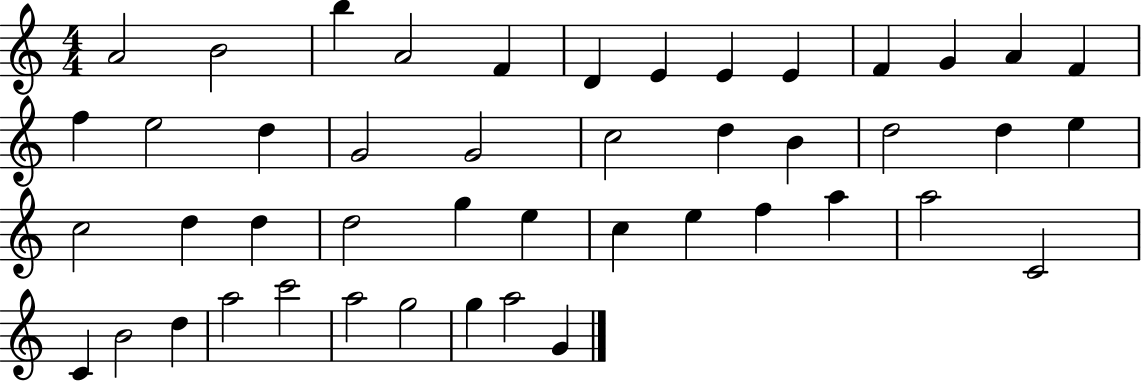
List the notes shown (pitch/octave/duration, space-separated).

A4/h B4/h B5/q A4/h F4/q D4/q E4/q E4/q E4/q F4/q G4/q A4/q F4/q F5/q E5/h D5/q G4/h G4/h C5/h D5/q B4/q D5/h D5/q E5/q C5/h D5/q D5/q D5/h G5/q E5/q C5/q E5/q F5/q A5/q A5/h C4/h C4/q B4/h D5/q A5/h C6/h A5/h G5/h G5/q A5/h G4/q